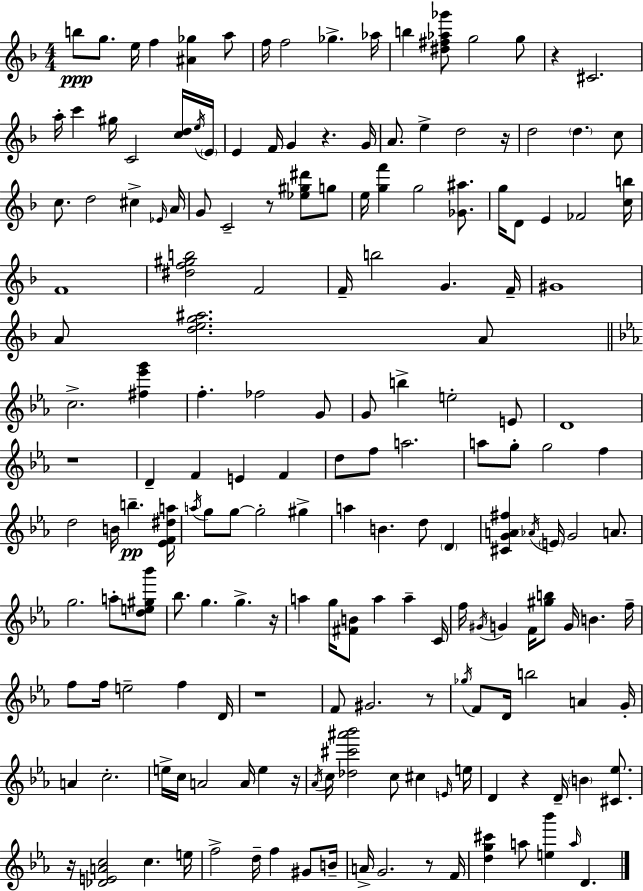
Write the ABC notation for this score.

X:1
T:
M:4/4
L:1/8
K:Dm
!ppp!=b g3/2 e/2 f2 [^A_g]2 =a | f/2 f4 !accent!_g3 _a/2 | =b2 [^d^f_a_g'] =g4 =g | z2 ^C6 |
.a/2 c'2 ^g/2 C4 [cd]/2 {/e/2} E/2 | E2 F/2 G2 z3 G/2 | A3/2 !accent!e2 d4 z/2 | d4 d3 c |
c3/2 d4 !accent!^c2 {_E/2} A/2 | G !tenuto!C4 z [_e^g^d'] =g | e/2 [gf']2 g4 [_G^a]3/2 | g/2 D E2 _F4 [c=b]/2 |
F8 | [^df^g=b]4 F4 | !tenuto!F/2 =b4 G3 !tenuto!F/2 | ^G8 |
A [deg^a]6 =A ||
K:Eb
!accent!c6 [^fe'g']2 | .f3 _f4 G | G !accent!=b2 .=e4 =E | D8 |
z8 | !tenuto!D2 F2 =E2 F2 | d f =a6 | =a .g g4 f2 |
d4 =B/2 !pp!!tenuto!=b3 [EF^d=a]/2 | {/=a/2} g g- .g4 !accent!^g2 | =a2 =B3 d D2 | [^CG=A^f]2 {/_A/2} =E/2 G4 =A3/2 |
g6 .=a [d=e^gb'] | b3/2 g3 !accent!g3 z/2 | =a2 g/2 [^F=B] =a2 !tenuto!=a2 C/2 | f/2 {/^G/2} =G2 F/2 [^g=b] =G/2 =B3 !tenuto!f/2 |
f f/2 !tenuto!=e4 f2 D/2 | z8 | F ^G6 z | {/_g/2} F D/2 =b4 =A2 .=G/2 |
=A2 .c6 | !accent!=e/2 c/2 =A4 =A/2 =e2 z/2 | {/A/2} c/2 [_d^c'^a'b']4 =c ^c2 {=E/2} =e/2 | D2 z2 !tenuto!D/2 =B2 [^Ce]3/2 |
z/2 [_D=E=Ac]4 c3 =e/2 | !accent!f4 !tenuto!d/2 f2 ^G !tenuto!=B/2 | !accent!=A/2 G6 z F/2 | [dg^c']2 =a [=eb']2 {=a/2} D3 |]